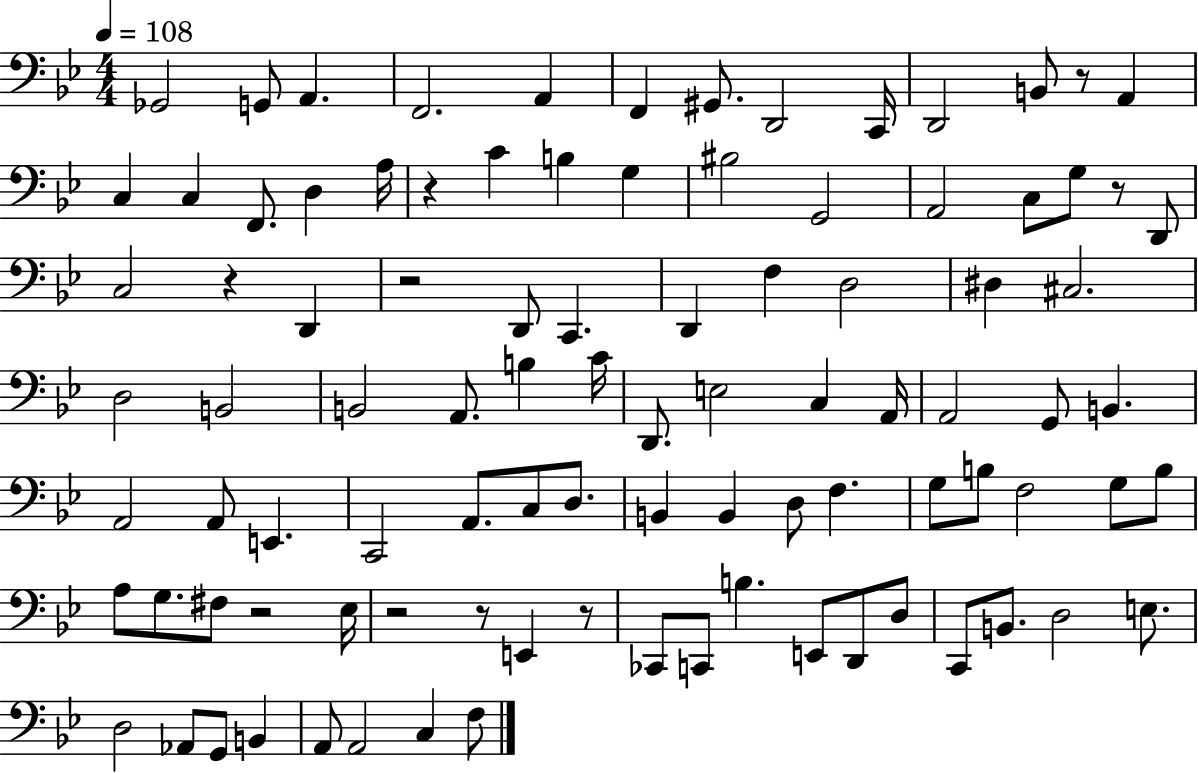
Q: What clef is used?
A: bass